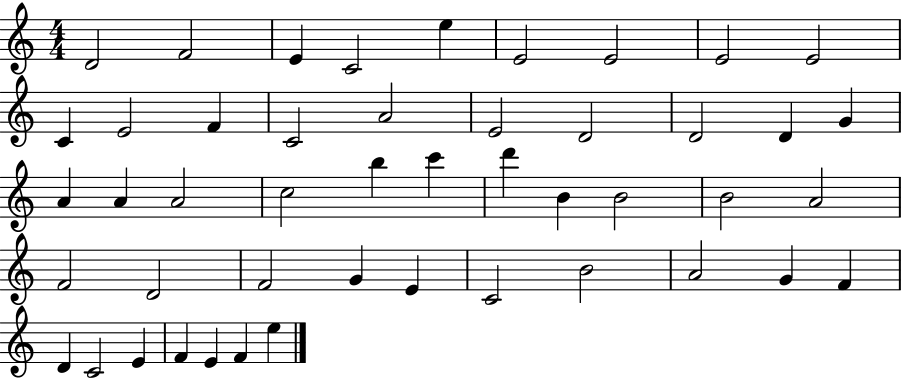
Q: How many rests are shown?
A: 0